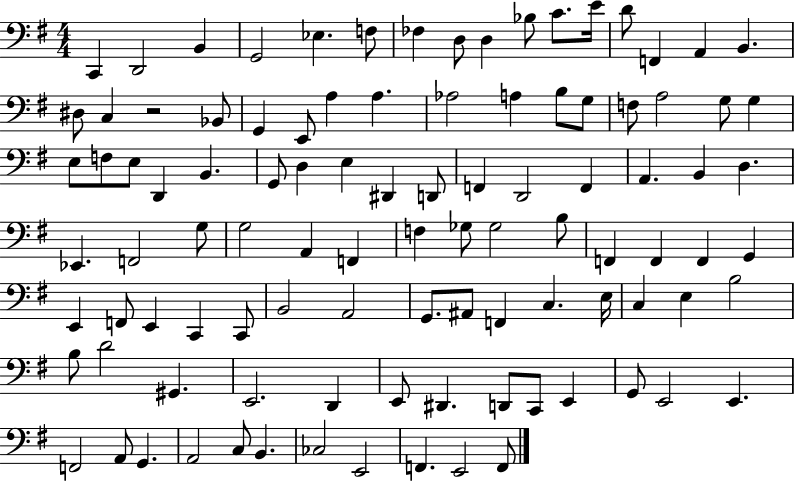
{
  \clef bass
  \numericTimeSignature
  \time 4/4
  \key g \major
  c,4 d,2 b,4 | g,2 ees4. f8 | fes4 d8 d4 bes8 c'8. e'16 | d'8 f,4 a,4 b,4. | \break dis8 c4 r2 bes,8 | g,4 e,8 a4 a4. | aes2 a4 b8 g8 | f8 a2 g8 g4 | \break e8 f8 e8 d,4 b,4. | g,8 d4 e4 dis,4 d,8 | f,4 d,2 f,4 | a,4. b,4 d4. | \break ees,4. f,2 g8 | g2 a,4 f,4 | f4 ges8 ges2 b8 | f,4 f,4 f,4 g,4 | \break e,4 f,8 e,4 c,4 c,8 | b,2 a,2 | g,8. ais,8 f,4 c4. e16 | c4 e4 b2 | \break b8 d'2 gis,4. | e,2. d,4 | e,8 dis,4. d,8 c,8 e,4 | g,8 e,2 e,4. | \break f,2 a,8 g,4. | a,2 c8 b,4. | ces2 e,2 | f,4. e,2 f,8 | \break \bar "|."
}